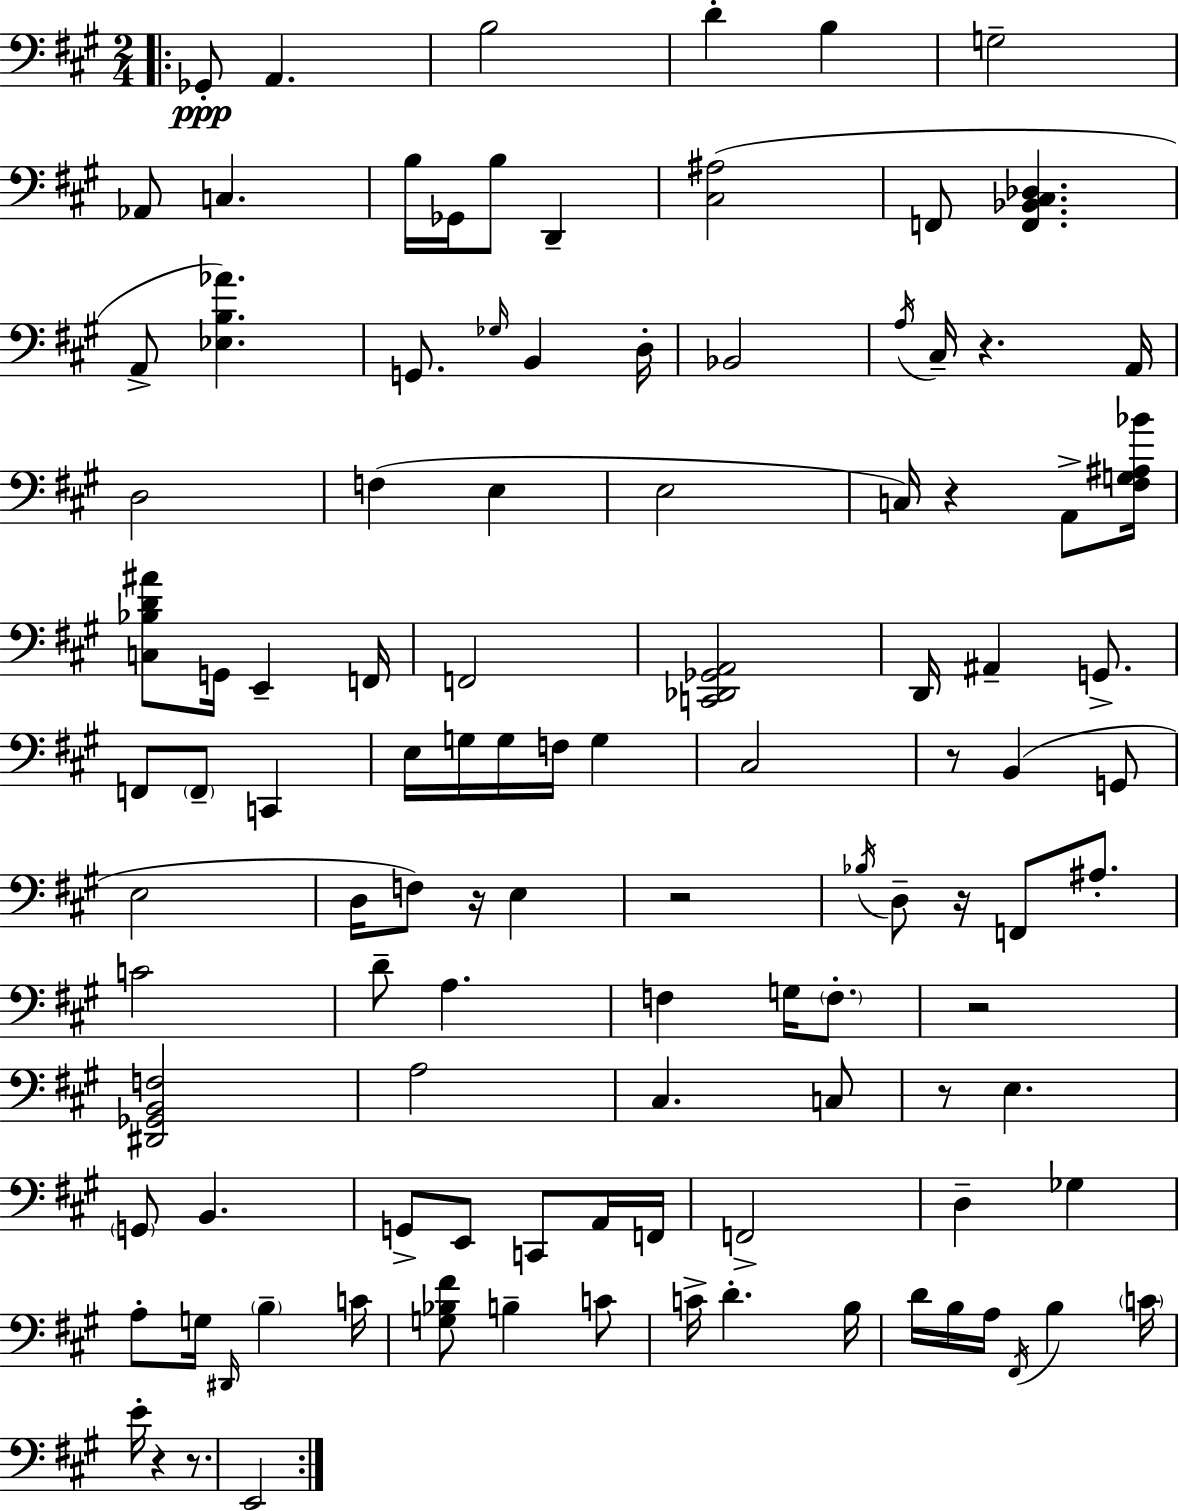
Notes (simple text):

Gb2/e A2/q. B3/h D4/q B3/q G3/h Ab2/e C3/q. B3/s Gb2/s B3/e D2/q [C#3,A#3]/h F2/e [F2,Bb2,C#3,Db3]/q. A2/e [Eb3,B3,Ab4]/q. G2/e. {Gb3/s} B2/q D3/s Bb2/h {A3/s} C#3/s R/q. A2/s D3/h F3/q E3/q E3/h C3/s R/q A2/e [F#3,G3,A#3,Bb4]/s [C3,Bb3,D4,A#4]/e G2/s E2/q F2/s F2/h [C2,Db2,Gb2,A2]/h D2/s A#2/q G2/e. F2/e F2/e C2/q E3/s G3/s G3/s F3/s G3/q C#3/h R/e B2/q G2/e E3/h D3/s F3/e R/s E3/q R/h {Bb3/s} D3/e R/s F2/e A#3/e. C4/h D4/e A3/q. F3/q G3/s F3/e. R/h [D#2,Gb2,B2,F3]/h A3/h C#3/q. C3/e R/e E3/q. G2/e B2/q. G2/e E2/e C2/e A2/s F2/s F2/h D3/q Gb3/q A3/e G3/s {D#2/s} B3/q C4/s [G3,Bb3,F#4]/e B3/q C4/e C4/s D4/q. B3/s D4/s B3/s A3/s {F#2/s} B3/q C4/s E4/s R/q R/e. E2/h